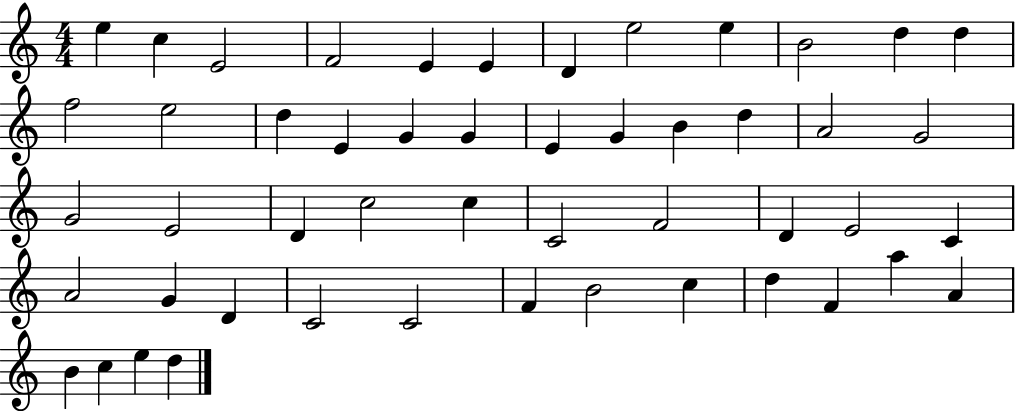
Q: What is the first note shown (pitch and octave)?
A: E5